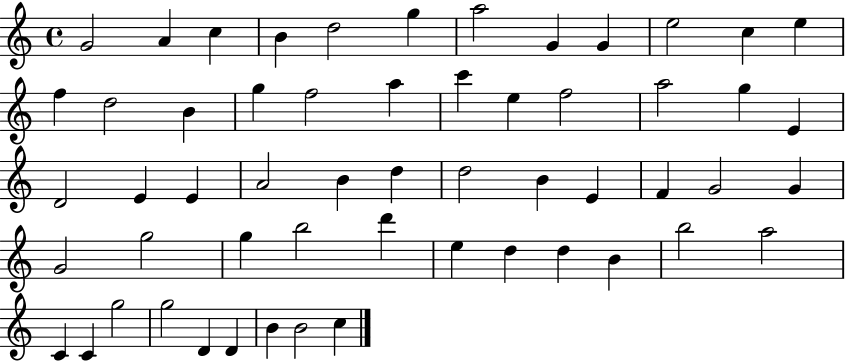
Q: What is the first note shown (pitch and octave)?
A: G4